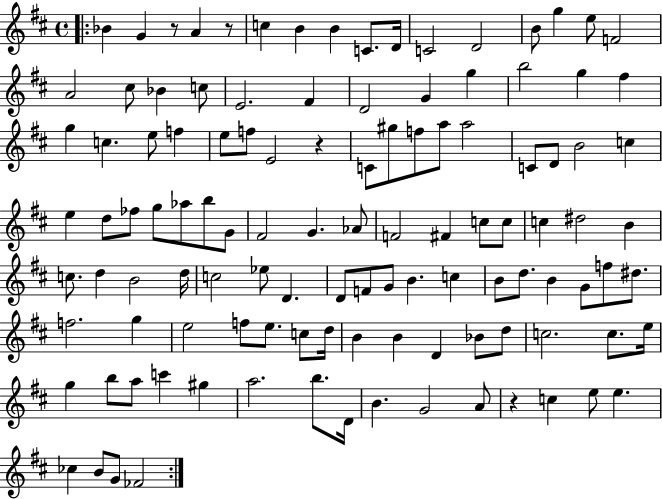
{
  \clef treble
  \time 4/4
  \defaultTimeSignature
  \key d \major
  \repeat volta 2 { \bar ".|:" bes'4 g'4 r8 a'4 r8 | c''4 b'4 b'4 c'8. d'16 | c'2 d'2 | b'8 g''4 e''8 f'2 | \break a'2 cis''8 bes'4 c''8 | e'2. fis'4 | d'2 g'4 g''4 | b''2 g''4 fis''4 | \break g''4 c''4. e''8 f''4 | e''8 f''8 e'2 r4 | c'8 gis''8 f''8 a''8 a''2 | c'8 d'8 b'2 c''4 | \break e''4 d''8 fes''8 g''8 aes''8 b''8 g'8 | fis'2 g'4. aes'8 | f'2 fis'4 c''8 c''8 | c''4 dis''2 b'4 | \break c''8. d''4 b'2 d''16 | c''2 ees''8 d'4. | d'8 f'8 g'8 b'4. c''4 | b'8 d''8. b'4 g'8 f''8 dis''8. | \break f''2. g''4 | e''2 f''8 e''8. c''8 d''16 | b'4 b'4 d'4 bes'8 d''8 | c''2. c''8. e''16 | \break g''4 b''8 a''8 c'''4 gis''4 | a''2. b''8. d'16 | b'4. g'2 a'8 | r4 c''4 e''8 e''4. | \break ces''4 b'8 g'8 fes'2 | }
}